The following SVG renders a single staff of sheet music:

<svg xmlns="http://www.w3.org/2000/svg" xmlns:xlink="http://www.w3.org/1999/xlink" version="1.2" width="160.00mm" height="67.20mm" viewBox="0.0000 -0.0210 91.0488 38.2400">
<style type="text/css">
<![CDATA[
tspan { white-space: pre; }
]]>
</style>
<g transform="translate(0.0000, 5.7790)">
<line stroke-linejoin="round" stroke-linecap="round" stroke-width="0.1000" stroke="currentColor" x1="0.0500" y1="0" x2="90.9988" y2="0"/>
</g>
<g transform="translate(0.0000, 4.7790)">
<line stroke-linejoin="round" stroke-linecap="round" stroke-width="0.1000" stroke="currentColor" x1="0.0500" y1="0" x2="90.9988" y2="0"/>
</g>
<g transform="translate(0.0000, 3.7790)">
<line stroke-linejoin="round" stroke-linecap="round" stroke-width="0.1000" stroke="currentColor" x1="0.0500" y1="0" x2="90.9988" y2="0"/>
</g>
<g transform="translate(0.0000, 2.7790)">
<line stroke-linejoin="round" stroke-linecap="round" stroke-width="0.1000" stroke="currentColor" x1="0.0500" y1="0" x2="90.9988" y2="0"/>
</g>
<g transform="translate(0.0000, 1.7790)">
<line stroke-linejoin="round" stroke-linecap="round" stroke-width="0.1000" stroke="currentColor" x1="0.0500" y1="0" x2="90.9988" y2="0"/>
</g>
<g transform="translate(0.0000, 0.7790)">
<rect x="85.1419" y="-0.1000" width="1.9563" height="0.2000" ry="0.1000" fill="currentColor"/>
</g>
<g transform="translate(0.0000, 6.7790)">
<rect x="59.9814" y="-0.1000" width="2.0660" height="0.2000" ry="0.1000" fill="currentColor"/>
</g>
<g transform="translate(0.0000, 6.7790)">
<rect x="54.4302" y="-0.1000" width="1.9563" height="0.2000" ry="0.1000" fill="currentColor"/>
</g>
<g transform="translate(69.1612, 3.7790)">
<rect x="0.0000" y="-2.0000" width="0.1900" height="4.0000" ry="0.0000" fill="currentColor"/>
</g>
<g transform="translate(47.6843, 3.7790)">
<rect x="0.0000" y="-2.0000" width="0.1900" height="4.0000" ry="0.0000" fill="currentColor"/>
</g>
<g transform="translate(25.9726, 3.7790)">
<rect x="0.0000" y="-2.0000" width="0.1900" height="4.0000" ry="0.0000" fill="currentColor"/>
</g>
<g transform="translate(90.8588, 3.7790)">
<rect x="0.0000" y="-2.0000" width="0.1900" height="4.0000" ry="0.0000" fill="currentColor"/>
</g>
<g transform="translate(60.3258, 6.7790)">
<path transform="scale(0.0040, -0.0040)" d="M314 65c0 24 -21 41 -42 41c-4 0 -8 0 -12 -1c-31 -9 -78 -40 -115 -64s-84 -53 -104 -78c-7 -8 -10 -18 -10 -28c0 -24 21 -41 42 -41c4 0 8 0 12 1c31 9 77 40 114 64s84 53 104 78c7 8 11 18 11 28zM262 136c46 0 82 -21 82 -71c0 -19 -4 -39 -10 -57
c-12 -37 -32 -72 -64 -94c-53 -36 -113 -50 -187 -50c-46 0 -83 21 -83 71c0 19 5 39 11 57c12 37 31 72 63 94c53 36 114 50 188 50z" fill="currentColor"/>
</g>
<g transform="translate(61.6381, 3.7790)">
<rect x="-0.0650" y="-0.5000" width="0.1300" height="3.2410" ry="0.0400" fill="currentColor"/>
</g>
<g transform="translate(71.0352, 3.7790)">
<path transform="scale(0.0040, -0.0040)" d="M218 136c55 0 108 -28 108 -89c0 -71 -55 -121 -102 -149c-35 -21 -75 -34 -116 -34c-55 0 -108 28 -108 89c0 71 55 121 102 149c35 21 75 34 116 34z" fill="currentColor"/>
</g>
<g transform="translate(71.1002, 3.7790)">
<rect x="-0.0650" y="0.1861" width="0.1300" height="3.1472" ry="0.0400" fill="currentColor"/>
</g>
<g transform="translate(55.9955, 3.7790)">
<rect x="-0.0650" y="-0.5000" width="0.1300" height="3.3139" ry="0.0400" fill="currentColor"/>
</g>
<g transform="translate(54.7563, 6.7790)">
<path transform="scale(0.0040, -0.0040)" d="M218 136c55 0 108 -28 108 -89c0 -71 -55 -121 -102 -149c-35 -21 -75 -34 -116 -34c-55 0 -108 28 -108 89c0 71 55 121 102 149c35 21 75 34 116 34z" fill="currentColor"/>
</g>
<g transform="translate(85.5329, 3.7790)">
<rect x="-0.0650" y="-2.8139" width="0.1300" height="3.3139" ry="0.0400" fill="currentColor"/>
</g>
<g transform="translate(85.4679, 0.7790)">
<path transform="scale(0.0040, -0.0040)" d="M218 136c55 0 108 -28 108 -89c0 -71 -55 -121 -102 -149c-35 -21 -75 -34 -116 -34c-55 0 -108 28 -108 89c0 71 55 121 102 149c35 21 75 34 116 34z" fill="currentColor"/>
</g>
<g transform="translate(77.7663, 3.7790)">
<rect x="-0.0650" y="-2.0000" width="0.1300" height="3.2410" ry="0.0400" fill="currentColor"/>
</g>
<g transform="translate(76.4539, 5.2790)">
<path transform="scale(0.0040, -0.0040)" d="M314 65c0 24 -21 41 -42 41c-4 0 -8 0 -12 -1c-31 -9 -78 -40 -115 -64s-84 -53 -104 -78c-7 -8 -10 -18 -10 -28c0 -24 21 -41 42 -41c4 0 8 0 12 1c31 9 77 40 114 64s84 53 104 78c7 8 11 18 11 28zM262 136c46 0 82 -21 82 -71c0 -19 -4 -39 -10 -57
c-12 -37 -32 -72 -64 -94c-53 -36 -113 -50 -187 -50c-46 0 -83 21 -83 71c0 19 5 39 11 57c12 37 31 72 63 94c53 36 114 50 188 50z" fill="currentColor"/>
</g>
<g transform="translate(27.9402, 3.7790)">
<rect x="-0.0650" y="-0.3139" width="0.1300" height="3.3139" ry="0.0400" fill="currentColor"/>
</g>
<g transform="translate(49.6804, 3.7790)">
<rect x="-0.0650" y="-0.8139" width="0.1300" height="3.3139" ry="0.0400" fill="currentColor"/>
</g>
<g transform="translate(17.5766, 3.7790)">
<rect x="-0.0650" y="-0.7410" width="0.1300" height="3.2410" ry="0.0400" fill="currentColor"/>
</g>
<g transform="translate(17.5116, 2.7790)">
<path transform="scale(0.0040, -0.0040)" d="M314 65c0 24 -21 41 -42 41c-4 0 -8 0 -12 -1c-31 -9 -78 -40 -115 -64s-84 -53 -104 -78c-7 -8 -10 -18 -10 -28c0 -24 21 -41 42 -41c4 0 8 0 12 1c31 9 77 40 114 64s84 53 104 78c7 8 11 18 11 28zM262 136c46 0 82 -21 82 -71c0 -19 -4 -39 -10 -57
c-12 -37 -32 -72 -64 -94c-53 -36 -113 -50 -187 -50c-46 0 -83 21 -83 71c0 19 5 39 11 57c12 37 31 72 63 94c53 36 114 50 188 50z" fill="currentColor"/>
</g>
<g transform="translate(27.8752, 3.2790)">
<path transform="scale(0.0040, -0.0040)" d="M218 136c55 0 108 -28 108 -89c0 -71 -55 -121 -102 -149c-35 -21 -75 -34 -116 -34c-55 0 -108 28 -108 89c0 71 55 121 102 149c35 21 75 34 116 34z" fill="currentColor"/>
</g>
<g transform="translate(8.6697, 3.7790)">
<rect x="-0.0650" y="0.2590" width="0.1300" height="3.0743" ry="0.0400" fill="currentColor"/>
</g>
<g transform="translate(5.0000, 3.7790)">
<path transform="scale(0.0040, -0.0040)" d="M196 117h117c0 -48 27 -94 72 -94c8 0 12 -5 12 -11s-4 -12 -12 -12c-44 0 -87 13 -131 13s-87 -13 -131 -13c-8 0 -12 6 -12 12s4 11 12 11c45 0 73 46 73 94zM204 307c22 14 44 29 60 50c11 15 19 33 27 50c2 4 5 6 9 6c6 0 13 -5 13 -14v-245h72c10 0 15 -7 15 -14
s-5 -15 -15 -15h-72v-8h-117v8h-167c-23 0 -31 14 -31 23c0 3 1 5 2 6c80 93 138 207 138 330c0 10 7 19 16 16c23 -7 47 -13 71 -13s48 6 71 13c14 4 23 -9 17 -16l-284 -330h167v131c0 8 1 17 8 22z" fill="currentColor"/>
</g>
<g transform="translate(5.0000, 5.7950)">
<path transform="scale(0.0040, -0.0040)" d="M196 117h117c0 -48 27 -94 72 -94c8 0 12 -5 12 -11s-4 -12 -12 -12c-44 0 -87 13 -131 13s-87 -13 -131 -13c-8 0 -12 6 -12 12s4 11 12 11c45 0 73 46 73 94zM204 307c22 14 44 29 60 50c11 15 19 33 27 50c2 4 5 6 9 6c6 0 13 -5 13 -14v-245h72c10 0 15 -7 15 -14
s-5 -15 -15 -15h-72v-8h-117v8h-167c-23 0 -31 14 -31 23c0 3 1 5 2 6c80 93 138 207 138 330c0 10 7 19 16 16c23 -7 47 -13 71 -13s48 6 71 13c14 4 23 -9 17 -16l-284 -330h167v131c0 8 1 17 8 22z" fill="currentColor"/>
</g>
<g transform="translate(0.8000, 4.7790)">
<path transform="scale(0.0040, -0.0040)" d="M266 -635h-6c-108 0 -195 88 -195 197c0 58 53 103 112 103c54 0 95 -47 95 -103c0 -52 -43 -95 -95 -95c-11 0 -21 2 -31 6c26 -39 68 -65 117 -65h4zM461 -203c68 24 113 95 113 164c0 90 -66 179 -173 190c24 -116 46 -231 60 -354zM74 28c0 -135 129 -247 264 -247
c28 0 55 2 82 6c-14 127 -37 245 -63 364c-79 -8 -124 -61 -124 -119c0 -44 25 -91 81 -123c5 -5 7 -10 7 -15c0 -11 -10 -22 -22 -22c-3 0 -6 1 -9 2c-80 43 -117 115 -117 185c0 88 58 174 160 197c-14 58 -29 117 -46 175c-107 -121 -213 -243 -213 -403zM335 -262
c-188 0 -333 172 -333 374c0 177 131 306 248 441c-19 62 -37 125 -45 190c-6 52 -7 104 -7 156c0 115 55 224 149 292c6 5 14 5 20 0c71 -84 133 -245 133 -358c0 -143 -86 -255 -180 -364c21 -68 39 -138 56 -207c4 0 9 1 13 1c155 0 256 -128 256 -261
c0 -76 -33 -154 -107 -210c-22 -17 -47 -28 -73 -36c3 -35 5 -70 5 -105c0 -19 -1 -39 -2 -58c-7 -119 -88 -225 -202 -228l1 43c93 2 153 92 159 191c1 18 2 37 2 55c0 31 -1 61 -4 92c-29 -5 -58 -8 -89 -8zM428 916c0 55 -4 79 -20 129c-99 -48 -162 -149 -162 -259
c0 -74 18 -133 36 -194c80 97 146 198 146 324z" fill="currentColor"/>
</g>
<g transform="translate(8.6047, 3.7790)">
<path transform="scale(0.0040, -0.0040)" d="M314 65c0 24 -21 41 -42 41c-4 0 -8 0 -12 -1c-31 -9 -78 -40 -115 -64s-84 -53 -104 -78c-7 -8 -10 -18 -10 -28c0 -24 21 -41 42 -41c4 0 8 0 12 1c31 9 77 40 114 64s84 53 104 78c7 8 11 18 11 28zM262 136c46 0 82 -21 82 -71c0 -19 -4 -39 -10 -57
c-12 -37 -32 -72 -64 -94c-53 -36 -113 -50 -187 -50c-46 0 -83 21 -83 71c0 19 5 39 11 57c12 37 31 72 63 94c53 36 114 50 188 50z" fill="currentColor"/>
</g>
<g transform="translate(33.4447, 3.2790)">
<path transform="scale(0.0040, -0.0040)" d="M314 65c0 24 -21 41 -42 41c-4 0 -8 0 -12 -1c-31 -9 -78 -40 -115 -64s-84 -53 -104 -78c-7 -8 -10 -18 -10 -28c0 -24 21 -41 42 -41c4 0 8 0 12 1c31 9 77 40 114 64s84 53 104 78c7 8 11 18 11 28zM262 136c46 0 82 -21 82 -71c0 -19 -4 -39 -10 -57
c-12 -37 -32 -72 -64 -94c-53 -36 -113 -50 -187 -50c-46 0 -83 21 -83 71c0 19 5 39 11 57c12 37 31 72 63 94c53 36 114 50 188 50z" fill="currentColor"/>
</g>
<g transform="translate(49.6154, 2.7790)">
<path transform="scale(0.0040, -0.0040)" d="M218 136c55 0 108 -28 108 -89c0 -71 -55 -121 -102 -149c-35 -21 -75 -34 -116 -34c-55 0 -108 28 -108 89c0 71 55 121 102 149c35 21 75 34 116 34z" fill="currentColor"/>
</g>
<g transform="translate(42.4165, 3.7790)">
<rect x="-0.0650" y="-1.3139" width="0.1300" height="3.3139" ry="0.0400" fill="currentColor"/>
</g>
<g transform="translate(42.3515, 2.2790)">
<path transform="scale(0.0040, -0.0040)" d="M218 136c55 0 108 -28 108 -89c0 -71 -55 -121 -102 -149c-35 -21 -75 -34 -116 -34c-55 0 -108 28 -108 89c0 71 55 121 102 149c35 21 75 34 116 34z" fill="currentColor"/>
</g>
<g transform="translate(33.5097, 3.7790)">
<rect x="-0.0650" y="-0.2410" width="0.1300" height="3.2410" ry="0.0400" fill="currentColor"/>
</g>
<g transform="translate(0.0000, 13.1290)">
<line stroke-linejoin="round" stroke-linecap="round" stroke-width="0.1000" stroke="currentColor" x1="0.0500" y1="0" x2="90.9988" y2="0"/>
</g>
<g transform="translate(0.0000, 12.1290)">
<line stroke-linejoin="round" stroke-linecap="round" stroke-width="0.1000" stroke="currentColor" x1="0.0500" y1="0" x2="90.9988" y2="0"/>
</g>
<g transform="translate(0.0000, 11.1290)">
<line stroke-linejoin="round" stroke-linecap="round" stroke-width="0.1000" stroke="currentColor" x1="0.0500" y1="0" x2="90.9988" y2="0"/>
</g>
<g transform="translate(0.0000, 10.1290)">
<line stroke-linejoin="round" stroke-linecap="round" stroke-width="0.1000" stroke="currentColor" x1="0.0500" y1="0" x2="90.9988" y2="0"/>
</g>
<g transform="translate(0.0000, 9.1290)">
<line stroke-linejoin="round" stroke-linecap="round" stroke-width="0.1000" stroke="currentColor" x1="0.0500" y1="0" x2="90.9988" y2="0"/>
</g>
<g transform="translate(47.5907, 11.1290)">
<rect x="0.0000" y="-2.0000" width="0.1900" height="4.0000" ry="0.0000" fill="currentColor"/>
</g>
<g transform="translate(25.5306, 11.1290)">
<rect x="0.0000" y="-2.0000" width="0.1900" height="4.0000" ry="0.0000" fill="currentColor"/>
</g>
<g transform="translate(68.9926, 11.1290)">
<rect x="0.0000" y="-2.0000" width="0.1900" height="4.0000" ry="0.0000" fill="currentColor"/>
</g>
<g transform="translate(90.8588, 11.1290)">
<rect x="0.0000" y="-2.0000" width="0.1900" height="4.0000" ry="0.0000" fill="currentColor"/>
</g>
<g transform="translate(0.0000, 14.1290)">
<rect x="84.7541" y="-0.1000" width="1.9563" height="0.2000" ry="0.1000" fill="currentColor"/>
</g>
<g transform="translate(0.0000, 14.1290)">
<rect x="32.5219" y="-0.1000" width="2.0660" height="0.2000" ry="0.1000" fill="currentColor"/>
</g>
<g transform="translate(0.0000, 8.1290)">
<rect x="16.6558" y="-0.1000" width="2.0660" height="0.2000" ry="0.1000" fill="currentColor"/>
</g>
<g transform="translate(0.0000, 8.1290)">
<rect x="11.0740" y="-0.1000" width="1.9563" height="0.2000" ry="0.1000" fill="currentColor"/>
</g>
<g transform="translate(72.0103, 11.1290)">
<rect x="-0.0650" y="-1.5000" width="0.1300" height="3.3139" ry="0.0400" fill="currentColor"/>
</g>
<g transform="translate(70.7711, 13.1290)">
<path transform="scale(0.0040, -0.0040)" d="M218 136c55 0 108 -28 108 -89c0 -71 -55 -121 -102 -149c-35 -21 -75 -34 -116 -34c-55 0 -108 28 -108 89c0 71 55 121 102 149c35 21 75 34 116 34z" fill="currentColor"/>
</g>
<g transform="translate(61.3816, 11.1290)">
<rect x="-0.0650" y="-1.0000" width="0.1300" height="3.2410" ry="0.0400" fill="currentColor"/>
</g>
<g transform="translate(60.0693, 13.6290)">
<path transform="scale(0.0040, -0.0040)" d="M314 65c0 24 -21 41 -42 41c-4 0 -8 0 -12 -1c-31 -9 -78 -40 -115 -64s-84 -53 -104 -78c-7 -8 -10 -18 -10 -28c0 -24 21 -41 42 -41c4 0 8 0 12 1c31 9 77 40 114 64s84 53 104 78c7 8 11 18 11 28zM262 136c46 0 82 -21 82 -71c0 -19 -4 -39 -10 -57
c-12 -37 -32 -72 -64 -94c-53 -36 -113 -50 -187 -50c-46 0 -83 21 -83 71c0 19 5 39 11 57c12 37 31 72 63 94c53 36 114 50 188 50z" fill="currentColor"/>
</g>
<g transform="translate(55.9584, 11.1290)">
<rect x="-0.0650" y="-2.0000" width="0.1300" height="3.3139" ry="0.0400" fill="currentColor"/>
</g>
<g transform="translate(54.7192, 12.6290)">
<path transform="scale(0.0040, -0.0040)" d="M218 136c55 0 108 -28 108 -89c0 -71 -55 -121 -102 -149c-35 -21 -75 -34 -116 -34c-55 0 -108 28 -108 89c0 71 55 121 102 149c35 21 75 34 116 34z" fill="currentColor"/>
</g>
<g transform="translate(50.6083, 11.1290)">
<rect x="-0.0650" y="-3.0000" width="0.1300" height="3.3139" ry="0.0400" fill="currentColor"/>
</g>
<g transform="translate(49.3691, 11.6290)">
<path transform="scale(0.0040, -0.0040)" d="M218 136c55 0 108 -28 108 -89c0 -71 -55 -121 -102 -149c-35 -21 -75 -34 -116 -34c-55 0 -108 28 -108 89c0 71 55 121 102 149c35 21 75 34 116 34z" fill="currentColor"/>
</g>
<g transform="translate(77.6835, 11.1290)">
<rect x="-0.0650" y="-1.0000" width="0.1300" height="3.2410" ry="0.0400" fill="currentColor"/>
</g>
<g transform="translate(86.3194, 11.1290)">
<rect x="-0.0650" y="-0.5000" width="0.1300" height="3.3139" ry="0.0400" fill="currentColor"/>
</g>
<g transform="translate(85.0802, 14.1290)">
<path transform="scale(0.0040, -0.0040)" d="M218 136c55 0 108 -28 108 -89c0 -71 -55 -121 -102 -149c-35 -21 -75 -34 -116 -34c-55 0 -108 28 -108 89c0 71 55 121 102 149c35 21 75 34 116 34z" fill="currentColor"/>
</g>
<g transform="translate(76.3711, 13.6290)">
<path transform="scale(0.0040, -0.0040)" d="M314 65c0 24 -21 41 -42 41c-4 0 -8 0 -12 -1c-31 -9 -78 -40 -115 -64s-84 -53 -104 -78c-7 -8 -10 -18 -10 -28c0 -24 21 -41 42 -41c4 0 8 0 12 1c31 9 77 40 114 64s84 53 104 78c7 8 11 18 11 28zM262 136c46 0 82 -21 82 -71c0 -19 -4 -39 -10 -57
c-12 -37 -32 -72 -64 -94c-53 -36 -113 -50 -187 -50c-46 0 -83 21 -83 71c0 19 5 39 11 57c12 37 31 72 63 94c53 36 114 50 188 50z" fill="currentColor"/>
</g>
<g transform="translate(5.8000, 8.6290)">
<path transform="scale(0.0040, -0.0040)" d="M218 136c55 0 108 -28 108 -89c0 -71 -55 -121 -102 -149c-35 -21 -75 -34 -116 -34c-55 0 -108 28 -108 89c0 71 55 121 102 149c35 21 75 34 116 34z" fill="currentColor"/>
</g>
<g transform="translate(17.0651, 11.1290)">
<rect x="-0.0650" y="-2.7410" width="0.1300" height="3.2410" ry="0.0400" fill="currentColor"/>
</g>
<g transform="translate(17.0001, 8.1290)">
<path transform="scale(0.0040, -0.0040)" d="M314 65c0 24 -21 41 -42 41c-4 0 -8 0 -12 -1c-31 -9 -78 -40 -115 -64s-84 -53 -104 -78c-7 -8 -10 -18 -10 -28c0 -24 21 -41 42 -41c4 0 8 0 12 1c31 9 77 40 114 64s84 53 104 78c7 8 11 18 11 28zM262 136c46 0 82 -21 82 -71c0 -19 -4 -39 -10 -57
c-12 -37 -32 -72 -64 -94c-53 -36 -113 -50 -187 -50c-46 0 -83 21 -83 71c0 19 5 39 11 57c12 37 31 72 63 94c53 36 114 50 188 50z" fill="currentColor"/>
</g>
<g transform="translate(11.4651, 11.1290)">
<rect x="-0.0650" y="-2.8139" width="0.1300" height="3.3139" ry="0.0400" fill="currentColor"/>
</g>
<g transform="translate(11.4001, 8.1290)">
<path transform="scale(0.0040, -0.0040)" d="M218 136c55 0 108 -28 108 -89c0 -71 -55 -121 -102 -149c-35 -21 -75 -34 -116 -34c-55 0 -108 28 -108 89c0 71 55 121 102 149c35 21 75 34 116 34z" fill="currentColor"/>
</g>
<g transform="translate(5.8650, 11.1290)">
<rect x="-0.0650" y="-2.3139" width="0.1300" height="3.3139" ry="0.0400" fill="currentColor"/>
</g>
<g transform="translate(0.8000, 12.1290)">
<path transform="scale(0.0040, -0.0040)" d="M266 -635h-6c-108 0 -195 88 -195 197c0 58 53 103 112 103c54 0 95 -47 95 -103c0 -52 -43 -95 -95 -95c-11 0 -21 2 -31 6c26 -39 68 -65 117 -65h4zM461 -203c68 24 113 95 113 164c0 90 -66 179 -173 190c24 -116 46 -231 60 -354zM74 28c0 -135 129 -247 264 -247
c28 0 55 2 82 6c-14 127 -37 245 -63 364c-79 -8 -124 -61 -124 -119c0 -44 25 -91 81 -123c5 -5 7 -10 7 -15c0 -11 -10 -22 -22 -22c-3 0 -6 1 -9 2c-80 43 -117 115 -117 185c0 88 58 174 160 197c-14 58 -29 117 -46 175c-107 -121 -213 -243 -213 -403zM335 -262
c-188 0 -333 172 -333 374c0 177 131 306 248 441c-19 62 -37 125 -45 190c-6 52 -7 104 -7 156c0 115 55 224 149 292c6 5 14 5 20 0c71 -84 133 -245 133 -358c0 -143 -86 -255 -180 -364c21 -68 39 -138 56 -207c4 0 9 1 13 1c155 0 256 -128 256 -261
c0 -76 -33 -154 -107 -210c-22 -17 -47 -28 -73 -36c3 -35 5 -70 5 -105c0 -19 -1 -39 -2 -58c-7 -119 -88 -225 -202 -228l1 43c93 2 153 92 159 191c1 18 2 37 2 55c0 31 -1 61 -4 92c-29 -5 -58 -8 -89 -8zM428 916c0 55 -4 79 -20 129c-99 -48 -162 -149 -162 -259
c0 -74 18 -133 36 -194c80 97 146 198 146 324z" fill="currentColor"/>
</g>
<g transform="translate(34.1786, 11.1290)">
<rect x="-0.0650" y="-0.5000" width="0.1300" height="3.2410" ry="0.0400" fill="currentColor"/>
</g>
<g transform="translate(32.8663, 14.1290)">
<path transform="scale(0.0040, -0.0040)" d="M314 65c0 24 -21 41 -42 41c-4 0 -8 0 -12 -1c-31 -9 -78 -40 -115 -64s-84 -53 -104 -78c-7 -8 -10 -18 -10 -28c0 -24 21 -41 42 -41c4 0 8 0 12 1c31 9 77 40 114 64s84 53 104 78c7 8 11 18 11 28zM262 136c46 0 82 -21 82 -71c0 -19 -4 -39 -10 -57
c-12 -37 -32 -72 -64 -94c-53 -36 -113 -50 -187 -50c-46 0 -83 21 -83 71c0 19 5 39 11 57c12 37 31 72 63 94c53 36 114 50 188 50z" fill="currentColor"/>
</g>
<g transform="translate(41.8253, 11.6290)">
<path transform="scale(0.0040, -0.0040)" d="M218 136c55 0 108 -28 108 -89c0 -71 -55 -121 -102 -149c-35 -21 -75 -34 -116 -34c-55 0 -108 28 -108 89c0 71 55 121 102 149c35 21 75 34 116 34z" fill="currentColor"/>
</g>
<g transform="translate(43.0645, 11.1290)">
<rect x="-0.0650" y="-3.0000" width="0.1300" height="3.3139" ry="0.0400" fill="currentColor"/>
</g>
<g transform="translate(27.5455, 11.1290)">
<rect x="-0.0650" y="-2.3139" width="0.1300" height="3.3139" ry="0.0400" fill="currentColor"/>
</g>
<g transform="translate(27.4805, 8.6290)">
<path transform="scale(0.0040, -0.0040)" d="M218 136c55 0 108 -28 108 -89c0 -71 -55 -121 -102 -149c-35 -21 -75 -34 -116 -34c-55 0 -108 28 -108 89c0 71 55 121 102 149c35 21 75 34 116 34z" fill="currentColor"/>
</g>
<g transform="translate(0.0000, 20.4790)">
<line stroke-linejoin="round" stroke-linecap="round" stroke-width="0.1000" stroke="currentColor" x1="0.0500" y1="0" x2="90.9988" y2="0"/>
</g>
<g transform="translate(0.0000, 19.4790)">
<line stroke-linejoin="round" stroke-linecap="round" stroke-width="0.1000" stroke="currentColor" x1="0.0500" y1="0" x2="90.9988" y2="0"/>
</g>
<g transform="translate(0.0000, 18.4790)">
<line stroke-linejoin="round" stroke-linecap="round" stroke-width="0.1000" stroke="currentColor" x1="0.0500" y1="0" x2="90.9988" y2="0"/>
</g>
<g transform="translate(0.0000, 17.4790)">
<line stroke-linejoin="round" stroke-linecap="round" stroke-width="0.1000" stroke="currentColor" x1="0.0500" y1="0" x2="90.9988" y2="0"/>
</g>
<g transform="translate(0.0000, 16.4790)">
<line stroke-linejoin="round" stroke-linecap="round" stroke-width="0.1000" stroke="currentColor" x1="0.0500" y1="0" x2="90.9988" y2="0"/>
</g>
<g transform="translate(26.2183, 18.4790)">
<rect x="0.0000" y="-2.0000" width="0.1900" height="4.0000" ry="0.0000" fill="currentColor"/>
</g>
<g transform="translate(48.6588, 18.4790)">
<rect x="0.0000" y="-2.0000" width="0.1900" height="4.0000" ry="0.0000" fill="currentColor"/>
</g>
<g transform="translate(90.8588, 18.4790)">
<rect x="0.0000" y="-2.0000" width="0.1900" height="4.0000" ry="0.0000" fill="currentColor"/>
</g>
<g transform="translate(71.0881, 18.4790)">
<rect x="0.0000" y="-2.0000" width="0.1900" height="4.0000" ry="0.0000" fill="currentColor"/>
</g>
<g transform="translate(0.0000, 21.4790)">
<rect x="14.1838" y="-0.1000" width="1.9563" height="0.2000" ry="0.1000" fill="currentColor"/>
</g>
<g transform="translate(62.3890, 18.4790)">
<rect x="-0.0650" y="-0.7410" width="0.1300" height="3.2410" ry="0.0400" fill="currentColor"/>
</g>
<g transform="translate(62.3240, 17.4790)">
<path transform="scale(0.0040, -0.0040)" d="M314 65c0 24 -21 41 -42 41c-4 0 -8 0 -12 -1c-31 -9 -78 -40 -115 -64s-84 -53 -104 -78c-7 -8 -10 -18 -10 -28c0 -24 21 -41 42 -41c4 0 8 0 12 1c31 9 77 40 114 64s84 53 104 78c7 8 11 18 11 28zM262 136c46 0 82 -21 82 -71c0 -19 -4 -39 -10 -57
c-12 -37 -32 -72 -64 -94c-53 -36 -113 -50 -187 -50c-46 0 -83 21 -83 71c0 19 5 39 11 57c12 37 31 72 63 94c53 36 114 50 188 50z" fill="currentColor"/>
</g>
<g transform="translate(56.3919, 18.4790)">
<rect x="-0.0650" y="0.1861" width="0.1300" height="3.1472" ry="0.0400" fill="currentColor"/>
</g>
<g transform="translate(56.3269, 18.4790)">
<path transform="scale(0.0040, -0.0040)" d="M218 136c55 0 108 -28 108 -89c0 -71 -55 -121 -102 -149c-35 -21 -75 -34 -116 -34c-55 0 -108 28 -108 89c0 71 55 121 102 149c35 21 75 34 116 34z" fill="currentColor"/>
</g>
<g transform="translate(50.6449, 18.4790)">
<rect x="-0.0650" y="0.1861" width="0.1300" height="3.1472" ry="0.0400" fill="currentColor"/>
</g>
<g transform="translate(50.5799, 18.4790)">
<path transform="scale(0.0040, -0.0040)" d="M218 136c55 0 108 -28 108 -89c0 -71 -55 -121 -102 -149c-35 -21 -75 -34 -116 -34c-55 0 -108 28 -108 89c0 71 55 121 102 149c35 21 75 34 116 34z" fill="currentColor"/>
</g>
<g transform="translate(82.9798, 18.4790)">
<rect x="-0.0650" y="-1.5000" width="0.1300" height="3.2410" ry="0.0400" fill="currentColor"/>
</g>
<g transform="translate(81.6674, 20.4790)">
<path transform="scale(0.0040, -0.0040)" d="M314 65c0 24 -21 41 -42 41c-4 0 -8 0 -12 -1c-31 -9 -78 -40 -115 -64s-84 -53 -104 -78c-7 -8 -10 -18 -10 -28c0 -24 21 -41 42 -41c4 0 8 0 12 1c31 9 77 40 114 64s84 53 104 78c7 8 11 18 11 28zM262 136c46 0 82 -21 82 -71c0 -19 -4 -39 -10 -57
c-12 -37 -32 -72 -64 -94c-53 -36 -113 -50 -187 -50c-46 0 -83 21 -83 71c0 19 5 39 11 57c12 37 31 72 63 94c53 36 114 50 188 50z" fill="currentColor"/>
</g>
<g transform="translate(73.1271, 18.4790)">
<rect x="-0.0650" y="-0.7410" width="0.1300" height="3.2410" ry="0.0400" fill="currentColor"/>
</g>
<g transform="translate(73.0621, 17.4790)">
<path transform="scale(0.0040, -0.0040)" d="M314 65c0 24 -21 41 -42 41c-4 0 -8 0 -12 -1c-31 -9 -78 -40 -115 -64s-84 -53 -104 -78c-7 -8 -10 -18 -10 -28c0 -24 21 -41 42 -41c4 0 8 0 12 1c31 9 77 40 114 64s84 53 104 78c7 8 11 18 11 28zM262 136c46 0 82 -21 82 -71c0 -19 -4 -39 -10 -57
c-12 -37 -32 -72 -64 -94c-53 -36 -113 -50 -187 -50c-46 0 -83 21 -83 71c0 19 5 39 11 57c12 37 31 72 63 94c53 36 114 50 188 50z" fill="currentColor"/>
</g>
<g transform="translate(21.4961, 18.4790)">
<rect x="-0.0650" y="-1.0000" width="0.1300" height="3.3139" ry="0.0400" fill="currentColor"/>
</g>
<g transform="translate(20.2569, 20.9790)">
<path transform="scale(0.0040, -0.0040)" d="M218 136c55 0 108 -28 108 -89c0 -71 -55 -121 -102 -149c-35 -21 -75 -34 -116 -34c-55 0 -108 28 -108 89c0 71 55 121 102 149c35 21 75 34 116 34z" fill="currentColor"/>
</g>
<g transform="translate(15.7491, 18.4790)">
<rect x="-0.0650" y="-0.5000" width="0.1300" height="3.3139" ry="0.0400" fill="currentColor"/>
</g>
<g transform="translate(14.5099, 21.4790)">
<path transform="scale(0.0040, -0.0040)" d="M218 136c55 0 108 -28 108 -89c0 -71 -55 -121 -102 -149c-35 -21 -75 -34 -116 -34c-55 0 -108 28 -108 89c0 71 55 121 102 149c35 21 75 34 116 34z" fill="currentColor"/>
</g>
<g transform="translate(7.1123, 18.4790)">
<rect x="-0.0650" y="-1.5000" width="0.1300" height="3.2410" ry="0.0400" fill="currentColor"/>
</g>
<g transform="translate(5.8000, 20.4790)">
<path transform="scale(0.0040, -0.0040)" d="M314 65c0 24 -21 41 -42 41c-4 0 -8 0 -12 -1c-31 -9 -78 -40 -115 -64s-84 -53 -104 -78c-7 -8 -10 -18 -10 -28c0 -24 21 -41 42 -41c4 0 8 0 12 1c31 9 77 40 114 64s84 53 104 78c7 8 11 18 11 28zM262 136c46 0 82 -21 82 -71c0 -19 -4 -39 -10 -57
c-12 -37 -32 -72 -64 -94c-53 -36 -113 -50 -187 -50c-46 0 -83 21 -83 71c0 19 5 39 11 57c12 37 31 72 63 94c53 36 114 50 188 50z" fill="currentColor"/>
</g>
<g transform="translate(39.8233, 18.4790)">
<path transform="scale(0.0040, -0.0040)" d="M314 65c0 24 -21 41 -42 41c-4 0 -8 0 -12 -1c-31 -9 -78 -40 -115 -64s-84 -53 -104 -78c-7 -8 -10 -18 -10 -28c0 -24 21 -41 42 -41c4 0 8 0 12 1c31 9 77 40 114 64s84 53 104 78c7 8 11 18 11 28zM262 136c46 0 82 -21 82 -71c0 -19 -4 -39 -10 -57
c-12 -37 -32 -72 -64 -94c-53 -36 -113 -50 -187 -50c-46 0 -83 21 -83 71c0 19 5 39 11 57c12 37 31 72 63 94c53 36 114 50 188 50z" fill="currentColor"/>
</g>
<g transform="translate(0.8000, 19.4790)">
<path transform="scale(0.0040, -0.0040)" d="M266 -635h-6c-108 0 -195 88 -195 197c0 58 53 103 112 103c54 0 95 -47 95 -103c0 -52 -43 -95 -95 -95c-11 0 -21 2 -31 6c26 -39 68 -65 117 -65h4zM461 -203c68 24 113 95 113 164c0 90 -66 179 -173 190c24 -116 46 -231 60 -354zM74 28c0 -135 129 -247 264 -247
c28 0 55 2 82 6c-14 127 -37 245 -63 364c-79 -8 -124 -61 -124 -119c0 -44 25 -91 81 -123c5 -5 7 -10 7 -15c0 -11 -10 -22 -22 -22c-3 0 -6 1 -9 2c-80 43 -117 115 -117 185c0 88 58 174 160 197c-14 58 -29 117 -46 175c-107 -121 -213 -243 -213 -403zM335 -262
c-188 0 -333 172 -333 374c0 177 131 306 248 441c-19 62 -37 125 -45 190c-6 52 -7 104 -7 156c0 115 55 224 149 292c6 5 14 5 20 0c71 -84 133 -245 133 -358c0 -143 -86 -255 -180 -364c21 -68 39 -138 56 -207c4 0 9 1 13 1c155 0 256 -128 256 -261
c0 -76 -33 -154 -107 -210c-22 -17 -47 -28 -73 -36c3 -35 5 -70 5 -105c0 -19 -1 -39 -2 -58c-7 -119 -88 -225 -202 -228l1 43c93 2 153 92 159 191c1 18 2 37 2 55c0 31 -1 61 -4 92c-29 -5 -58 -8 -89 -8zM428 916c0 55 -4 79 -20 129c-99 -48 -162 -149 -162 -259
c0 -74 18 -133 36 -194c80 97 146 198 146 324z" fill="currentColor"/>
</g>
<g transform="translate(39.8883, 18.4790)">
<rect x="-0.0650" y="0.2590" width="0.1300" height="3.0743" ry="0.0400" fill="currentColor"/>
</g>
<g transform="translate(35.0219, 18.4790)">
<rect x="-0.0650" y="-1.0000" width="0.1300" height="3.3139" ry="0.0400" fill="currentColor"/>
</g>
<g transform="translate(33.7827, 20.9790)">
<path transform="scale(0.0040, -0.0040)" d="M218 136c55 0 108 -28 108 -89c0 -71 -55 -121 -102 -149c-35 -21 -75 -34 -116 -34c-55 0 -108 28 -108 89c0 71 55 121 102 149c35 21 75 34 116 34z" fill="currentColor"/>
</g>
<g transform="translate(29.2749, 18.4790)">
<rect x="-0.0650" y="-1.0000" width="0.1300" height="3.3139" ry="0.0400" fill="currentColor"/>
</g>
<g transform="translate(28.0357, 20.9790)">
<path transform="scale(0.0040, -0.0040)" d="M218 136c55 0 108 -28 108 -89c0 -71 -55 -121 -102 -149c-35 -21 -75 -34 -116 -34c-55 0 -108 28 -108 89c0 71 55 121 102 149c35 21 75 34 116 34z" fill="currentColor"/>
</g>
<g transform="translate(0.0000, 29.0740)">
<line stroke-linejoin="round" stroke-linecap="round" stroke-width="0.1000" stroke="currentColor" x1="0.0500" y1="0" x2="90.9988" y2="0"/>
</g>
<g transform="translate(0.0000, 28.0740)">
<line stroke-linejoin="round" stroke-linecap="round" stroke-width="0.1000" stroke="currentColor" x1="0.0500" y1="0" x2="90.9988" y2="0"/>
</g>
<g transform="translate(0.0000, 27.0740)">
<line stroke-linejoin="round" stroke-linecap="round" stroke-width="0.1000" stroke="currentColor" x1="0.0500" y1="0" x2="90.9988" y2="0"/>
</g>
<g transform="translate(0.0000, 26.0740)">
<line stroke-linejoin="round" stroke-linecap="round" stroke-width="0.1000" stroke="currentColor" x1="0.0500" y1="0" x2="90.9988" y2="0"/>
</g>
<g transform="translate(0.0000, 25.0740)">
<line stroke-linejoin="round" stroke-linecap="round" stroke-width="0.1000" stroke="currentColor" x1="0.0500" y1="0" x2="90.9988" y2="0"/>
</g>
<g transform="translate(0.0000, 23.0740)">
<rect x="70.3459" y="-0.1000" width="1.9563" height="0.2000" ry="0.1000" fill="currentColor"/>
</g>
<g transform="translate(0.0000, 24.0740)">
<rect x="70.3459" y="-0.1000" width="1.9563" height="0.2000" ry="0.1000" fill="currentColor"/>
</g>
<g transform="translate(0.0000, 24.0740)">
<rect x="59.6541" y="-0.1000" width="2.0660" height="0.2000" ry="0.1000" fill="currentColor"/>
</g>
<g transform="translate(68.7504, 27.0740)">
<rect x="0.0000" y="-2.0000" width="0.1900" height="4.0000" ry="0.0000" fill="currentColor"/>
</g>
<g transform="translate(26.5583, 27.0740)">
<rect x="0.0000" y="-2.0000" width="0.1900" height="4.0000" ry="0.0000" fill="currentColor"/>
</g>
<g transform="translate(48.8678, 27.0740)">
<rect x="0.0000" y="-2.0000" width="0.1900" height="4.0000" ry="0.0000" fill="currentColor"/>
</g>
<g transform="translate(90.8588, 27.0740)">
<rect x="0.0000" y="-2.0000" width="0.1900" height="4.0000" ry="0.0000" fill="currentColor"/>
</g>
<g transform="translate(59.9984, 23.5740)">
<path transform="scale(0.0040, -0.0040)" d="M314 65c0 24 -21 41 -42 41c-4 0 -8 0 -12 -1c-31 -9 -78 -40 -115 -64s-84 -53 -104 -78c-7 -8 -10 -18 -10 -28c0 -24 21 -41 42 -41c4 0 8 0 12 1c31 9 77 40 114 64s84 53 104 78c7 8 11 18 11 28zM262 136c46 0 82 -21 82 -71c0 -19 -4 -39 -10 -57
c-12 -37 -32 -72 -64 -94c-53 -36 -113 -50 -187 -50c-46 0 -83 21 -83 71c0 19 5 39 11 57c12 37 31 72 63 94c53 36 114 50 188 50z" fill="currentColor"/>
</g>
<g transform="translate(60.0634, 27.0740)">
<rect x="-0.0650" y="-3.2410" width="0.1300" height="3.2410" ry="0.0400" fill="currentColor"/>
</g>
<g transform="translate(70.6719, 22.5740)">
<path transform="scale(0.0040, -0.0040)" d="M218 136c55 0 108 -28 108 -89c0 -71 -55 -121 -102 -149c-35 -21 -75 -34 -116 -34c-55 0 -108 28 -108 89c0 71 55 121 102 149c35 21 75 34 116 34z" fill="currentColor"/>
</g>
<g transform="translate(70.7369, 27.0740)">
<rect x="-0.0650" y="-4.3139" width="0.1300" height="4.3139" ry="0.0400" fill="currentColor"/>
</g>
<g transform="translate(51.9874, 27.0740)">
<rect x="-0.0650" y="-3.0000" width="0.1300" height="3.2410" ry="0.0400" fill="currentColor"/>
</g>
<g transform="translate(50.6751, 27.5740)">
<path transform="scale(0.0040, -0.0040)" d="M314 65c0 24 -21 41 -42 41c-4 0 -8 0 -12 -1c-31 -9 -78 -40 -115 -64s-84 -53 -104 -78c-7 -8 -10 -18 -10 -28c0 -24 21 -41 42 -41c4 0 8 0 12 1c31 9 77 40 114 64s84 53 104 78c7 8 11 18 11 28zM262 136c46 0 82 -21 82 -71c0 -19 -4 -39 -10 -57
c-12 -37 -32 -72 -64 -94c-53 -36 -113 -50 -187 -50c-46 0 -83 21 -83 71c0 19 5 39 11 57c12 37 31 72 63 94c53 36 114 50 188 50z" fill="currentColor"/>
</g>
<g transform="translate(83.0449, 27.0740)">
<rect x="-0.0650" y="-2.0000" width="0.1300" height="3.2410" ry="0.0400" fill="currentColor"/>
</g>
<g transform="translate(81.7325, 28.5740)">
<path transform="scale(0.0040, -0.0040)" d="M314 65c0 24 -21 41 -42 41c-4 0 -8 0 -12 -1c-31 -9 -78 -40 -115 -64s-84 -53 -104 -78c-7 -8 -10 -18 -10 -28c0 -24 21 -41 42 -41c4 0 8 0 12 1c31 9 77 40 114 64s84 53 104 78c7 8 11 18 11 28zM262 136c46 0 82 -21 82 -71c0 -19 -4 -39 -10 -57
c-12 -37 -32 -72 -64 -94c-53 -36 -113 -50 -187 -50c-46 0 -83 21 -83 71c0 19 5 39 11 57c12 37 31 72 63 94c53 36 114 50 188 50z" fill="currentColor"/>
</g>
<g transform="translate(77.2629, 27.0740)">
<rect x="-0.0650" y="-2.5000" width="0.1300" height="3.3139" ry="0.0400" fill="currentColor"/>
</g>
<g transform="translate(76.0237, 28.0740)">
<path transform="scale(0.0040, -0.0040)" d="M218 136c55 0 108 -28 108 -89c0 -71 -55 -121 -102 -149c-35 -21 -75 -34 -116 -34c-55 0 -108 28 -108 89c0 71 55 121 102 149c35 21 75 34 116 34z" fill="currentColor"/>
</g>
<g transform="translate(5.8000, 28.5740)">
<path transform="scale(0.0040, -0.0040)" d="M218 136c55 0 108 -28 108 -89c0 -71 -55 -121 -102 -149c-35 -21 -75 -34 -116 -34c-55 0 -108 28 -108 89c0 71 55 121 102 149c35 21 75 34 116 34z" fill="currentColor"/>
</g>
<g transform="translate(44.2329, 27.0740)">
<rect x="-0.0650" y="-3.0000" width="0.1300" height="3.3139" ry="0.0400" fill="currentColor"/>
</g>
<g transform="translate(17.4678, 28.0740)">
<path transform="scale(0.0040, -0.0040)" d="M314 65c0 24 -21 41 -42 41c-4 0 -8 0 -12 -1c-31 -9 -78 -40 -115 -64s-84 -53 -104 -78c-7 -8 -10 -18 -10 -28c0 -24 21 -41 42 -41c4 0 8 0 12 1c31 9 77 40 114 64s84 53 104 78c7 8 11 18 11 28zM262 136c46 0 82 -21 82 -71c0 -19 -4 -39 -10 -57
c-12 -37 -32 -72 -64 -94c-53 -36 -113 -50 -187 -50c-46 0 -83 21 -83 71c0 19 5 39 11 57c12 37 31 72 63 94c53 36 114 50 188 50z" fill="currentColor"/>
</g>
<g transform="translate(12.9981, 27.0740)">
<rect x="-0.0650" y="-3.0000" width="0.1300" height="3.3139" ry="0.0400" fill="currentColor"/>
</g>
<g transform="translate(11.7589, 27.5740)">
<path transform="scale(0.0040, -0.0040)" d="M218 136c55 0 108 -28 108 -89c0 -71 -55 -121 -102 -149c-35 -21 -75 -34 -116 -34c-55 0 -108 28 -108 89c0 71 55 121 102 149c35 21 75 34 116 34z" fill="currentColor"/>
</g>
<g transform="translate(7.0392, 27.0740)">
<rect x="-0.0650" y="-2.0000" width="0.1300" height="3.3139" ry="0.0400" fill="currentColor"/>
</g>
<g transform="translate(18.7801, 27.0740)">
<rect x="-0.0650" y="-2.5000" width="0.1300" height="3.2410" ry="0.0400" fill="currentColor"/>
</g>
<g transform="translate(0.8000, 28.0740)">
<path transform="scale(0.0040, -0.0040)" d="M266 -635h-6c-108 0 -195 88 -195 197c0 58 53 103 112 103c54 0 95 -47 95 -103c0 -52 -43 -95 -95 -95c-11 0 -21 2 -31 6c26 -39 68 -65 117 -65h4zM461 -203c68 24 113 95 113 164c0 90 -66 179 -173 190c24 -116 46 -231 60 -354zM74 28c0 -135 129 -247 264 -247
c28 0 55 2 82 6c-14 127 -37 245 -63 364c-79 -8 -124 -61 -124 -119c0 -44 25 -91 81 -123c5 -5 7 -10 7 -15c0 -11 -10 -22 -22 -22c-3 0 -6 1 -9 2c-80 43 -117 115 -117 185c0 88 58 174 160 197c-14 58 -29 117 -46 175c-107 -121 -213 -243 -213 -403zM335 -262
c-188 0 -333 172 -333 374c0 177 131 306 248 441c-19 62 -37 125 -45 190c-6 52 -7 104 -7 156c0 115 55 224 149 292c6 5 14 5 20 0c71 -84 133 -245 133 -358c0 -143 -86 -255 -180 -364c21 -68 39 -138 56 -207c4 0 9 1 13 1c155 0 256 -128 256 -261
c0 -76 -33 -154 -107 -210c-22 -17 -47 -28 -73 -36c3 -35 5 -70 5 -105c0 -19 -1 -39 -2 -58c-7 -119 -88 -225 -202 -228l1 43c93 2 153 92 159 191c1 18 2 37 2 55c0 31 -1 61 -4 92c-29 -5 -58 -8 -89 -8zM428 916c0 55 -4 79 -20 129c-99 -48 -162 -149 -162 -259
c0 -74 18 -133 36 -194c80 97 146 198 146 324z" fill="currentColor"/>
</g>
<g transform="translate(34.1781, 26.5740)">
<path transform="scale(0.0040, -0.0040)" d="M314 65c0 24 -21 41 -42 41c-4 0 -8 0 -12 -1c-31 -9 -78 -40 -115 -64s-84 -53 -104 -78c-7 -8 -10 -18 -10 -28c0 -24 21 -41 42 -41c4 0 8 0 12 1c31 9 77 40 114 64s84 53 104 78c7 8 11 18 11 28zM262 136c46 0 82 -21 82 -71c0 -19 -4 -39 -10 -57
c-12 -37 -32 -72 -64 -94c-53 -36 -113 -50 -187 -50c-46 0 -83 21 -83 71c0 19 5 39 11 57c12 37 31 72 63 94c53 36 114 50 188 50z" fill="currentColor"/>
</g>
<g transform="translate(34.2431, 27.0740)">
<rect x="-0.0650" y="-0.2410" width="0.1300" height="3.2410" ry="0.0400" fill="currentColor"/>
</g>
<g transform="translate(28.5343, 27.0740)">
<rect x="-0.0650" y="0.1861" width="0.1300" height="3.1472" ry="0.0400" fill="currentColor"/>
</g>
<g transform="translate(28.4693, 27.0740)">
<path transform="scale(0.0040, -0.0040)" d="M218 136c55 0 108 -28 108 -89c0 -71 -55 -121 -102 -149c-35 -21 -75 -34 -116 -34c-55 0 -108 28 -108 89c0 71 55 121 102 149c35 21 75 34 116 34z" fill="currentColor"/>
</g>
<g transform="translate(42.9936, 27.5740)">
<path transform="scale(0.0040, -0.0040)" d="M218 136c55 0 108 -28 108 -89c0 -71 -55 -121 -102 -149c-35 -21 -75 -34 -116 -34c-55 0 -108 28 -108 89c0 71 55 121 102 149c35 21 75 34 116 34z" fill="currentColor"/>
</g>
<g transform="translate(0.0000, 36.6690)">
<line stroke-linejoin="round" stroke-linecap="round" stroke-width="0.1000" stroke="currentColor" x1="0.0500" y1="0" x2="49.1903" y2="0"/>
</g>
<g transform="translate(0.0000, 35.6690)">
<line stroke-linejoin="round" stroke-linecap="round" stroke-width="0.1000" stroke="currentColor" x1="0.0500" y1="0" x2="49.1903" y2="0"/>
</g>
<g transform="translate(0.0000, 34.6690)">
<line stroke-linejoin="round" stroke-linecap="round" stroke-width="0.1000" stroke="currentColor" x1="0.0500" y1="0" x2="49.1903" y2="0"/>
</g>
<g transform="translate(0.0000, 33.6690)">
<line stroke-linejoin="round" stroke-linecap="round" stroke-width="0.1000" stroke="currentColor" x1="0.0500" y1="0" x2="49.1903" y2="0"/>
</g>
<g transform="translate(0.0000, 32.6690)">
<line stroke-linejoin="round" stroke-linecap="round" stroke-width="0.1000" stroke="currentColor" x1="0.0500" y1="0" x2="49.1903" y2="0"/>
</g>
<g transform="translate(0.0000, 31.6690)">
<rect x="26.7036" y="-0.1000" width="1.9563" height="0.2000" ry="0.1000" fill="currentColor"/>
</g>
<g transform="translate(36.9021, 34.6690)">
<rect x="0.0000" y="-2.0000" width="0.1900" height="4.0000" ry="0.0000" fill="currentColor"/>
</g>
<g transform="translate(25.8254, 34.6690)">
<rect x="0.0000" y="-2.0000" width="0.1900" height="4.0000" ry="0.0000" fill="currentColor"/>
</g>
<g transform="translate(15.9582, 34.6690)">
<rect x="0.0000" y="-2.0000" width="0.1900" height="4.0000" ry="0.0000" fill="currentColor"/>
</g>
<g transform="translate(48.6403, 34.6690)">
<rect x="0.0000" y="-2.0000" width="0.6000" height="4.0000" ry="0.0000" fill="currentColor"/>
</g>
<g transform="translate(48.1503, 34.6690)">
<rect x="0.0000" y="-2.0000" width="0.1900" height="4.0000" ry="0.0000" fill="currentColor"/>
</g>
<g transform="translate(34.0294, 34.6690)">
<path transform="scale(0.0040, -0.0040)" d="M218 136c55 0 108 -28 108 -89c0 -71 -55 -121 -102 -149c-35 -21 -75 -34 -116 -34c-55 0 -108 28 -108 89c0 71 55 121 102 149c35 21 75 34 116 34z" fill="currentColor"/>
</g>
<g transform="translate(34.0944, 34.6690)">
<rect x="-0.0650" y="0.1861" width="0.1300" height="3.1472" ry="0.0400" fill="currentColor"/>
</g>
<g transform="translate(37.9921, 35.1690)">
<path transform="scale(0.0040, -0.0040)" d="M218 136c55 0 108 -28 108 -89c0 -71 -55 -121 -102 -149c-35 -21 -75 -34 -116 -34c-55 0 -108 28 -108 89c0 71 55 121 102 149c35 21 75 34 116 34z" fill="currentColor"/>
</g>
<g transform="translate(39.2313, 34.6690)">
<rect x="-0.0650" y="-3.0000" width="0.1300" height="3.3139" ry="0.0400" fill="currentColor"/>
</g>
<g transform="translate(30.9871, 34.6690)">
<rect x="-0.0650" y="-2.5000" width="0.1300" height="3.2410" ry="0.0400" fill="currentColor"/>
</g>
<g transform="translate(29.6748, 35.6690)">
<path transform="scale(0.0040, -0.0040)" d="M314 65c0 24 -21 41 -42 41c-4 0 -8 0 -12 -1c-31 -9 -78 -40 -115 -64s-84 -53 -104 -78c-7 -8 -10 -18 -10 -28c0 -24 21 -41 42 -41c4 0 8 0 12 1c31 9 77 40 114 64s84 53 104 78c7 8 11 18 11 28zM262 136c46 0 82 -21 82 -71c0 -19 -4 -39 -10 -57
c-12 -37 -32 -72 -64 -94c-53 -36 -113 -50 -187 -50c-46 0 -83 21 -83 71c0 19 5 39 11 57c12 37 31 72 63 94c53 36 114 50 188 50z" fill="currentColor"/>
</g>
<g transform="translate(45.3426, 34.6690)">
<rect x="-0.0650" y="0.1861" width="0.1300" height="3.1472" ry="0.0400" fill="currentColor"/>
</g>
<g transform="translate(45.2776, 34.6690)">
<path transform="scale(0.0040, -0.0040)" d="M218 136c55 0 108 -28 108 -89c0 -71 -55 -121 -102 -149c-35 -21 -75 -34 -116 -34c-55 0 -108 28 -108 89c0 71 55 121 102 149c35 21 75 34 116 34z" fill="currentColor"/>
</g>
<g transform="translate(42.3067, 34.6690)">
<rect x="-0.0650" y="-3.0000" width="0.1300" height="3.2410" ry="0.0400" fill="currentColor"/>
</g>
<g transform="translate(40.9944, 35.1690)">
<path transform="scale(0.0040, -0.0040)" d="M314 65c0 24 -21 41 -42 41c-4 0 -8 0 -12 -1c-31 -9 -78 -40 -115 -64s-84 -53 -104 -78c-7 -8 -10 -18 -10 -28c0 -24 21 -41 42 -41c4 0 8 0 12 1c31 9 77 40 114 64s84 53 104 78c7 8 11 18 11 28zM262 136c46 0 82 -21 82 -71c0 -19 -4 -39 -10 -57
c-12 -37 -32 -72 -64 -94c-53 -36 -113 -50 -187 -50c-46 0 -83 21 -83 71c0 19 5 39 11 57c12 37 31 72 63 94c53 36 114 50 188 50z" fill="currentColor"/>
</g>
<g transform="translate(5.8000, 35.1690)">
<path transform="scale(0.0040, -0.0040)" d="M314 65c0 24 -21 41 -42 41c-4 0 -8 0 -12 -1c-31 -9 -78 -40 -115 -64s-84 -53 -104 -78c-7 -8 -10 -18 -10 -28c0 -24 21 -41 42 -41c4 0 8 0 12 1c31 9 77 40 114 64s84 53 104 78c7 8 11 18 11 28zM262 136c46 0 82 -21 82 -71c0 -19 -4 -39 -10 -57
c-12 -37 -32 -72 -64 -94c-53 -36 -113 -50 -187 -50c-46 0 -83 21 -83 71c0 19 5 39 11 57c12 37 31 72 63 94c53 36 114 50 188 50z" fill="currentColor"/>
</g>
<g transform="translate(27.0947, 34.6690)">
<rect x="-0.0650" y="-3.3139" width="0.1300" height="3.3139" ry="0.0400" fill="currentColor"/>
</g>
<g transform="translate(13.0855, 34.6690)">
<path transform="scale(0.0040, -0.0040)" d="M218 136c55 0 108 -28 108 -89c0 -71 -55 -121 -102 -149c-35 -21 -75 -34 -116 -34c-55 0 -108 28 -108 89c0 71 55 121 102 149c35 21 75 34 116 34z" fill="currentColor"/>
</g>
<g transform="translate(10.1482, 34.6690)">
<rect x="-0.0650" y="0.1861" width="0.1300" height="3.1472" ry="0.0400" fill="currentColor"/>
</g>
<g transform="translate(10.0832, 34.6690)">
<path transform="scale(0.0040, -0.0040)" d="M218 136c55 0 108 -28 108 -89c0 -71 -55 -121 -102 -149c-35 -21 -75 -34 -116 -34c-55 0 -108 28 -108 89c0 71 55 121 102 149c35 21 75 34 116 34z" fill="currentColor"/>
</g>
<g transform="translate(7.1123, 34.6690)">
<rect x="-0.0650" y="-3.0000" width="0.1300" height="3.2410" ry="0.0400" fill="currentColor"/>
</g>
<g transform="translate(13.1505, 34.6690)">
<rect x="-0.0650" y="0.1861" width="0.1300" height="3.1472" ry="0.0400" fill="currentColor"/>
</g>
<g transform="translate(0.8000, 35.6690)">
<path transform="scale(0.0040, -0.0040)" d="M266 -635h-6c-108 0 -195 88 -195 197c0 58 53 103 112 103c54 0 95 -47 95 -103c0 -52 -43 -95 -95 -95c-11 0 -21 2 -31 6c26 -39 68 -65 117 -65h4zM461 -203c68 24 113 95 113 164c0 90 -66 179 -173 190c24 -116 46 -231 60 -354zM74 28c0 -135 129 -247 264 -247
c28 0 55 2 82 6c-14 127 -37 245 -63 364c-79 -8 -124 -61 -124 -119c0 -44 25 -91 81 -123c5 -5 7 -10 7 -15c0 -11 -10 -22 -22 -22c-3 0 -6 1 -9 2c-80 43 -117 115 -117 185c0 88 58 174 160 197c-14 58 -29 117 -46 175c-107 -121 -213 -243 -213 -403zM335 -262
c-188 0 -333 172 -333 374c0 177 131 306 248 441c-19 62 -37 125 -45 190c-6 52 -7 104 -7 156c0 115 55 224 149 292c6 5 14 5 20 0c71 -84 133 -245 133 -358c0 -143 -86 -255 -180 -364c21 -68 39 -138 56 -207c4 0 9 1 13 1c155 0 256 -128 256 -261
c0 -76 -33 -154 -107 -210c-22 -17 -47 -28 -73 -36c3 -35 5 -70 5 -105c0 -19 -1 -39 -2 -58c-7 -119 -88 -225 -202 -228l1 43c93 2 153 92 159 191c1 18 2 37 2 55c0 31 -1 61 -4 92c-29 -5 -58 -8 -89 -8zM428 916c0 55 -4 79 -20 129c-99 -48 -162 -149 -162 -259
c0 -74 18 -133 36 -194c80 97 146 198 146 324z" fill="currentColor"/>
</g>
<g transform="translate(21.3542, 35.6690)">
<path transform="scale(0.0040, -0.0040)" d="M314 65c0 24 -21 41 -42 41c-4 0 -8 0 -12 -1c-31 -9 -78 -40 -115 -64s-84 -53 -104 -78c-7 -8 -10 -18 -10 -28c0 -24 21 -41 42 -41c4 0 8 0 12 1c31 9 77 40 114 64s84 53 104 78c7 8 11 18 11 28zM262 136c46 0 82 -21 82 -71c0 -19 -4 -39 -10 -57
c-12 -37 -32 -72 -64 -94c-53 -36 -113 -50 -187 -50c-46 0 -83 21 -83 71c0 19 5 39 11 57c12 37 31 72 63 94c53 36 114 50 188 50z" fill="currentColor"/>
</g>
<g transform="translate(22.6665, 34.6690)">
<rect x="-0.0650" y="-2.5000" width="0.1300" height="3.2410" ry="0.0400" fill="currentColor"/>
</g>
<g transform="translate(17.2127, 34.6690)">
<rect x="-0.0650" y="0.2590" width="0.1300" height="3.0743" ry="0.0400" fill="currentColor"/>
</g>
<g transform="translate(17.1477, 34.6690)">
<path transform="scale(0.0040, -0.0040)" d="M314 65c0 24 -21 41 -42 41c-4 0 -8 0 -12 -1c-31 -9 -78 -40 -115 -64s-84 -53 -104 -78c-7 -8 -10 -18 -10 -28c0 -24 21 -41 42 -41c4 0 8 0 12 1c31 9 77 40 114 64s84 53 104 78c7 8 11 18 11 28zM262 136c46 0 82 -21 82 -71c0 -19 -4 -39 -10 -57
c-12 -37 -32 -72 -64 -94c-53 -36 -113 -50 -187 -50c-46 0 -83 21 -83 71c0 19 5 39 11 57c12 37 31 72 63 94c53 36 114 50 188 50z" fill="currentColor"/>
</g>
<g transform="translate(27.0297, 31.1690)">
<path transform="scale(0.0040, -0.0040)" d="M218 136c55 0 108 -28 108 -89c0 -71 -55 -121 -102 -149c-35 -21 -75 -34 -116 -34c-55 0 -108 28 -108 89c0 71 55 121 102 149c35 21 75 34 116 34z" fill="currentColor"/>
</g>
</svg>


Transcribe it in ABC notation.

X:1
T:
M:4/4
L:1/8
K:C
B4 d4 | c2 c4 e2 | d2 C2 C4 | B2 F4 a2 |
g2 a2 a4 | g2 C4 A2 | A2 F2 D4 | E2 D4 C2 |
E4 C2 D2 | D2 D2 B4 | B2 B2 d4 | d4 E4 |
F2 A2 G4 | B2 c4 A2 | A4 b4 | d'2 G2 F4 |
A4 B2 B2 | B4 G4 | b2 G4 B2 | A2 A4 B2 |]